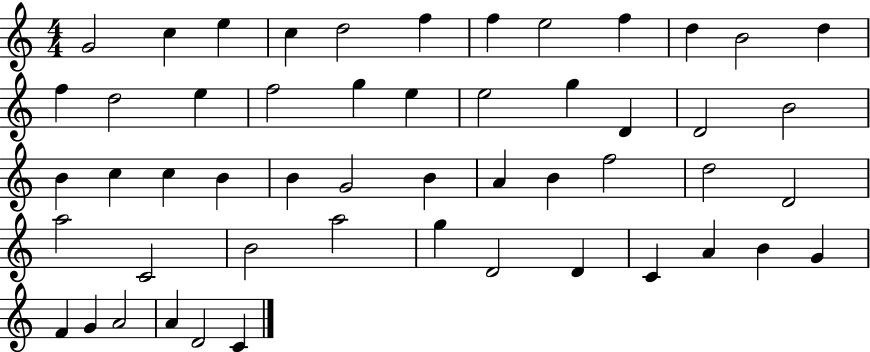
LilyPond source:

{
  \clef treble
  \numericTimeSignature
  \time 4/4
  \key c \major
  g'2 c''4 e''4 | c''4 d''2 f''4 | f''4 e''2 f''4 | d''4 b'2 d''4 | \break f''4 d''2 e''4 | f''2 g''4 e''4 | e''2 g''4 d'4 | d'2 b'2 | \break b'4 c''4 c''4 b'4 | b'4 g'2 b'4 | a'4 b'4 f''2 | d''2 d'2 | \break a''2 c'2 | b'2 a''2 | g''4 d'2 d'4 | c'4 a'4 b'4 g'4 | \break f'4 g'4 a'2 | a'4 d'2 c'4 | \bar "|."
}